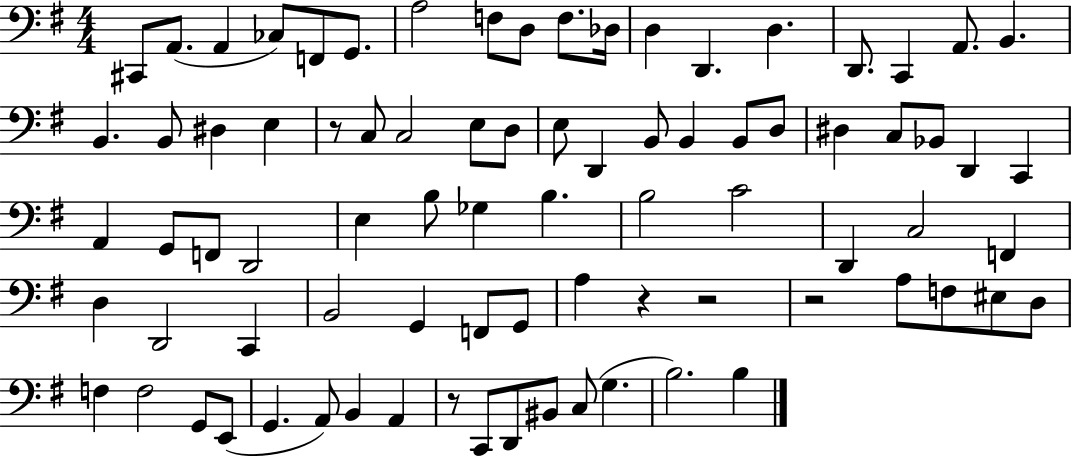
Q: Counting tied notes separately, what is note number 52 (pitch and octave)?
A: D2